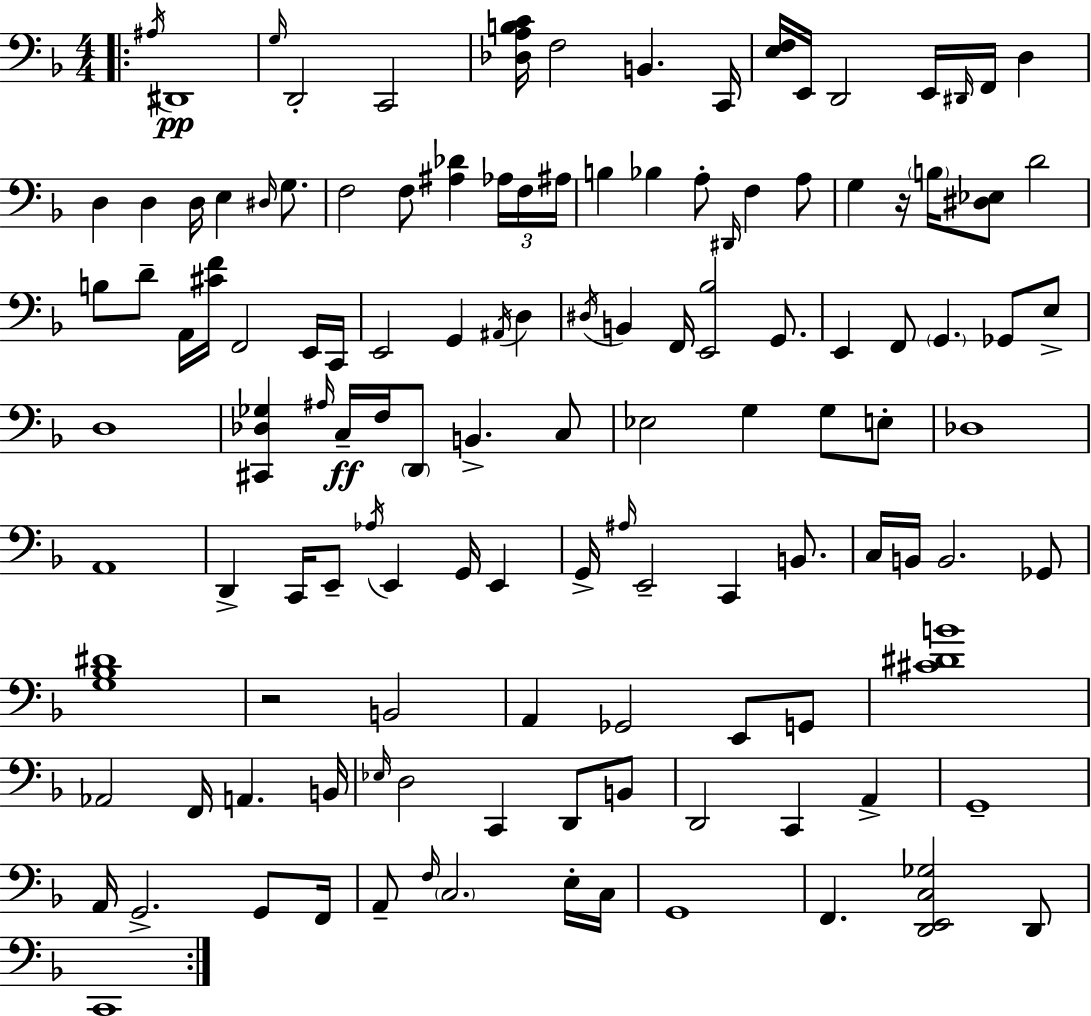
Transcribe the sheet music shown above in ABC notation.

X:1
T:
M:4/4
L:1/8
K:F clef=bass
|: {/^A,/2} !pp!^D,,8 | {G,/2} .D,,4 C,,4 | [_D,A,=B,C]/2 F,4 =B,,3 C,,/2 | [E,F,]/2 E,,/2 D,,4 E,,/2 {^D,,/2} F,,/2 =D,2 |
D,2 D,2 D,/2 E,2 {^D,/2} G,3/2 | F,4 F, [^A,_D]2 (3_A,/2 F,/2 ^A,/2 | =B,2 _B,2 .A, {^D,,/2} F,2 A, | G,2 z/2 =B,/2 [^D,_E,] =D4 |
=B, !tenuto!D A,,/2 [^CF]/2 F,,4 E,,/2 =C,,/2 | E,,4 G,,2 {/^A,,/2} D,2 | {/^D,/2} =B,,2 F,,/2 [E,,_B,]4 G,,3/2 | E,,2 F,, G,,3 _G,, !accent!E, |
D,8 | [^C,,_D,_G,]2 {^A,/2} !ff!!tenuto!=C,/2 F,/2 =D,, !accent!=B,,3 =C, | _E,4 G,2 G, .=E, | _D,8 |
A,,8 | !accent!D,,2 C,,/2 !tenuto!E,, {/_A,/2} E,,2 G,,/2 E,,2 | !accent!G,,/2 {^A,/2} !tenuto!E,,4 C,,2 =B,,3/2 | C,/2 =B,,/2 =B,,6 _G,, |
[G,B,^D]8 | z4 =B,,4 | A,,2 _G,,4 E,, =G,, | [^C^D=B]8 |
_A,,4 F,,/2 =A,,3 =B,,/2 | {_E,/2} D,4 C,,2 D,, =B,, | D,,4 C,,2 !accent!A,,2 | !tenuto!G,,8 |
A,,/2 !accent!G,,6 G,, F,,/2 | !tenuto!A,, {F,/2} C,6 .E,/2 C,/2 | G,,8 | F,,3 [D,,E,,C,_G,]4 D,, |
C,,8 :|